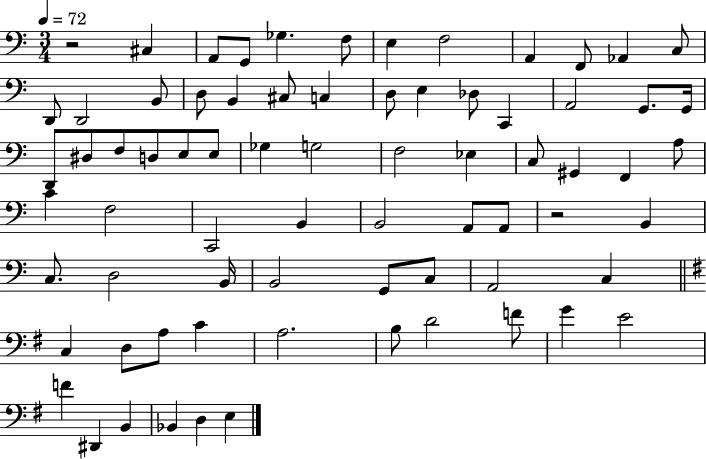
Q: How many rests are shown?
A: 2